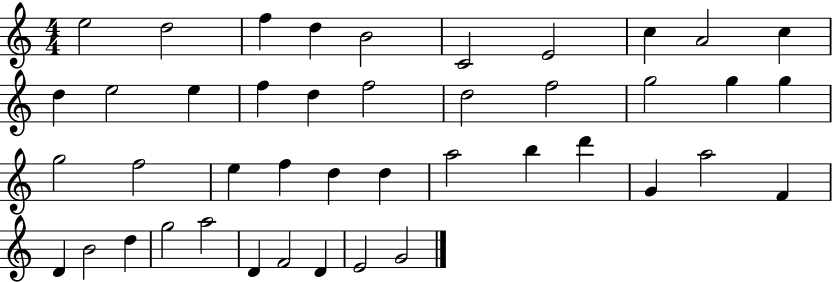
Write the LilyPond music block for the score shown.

{
  \clef treble
  \numericTimeSignature
  \time 4/4
  \key c \major
  e''2 d''2 | f''4 d''4 b'2 | c'2 e'2 | c''4 a'2 c''4 | \break d''4 e''2 e''4 | f''4 d''4 f''2 | d''2 f''2 | g''2 g''4 g''4 | \break g''2 f''2 | e''4 f''4 d''4 d''4 | a''2 b''4 d'''4 | g'4 a''2 f'4 | \break d'4 b'2 d''4 | g''2 a''2 | d'4 f'2 d'4 | e'2 g'2 | \break \bar "|."
}